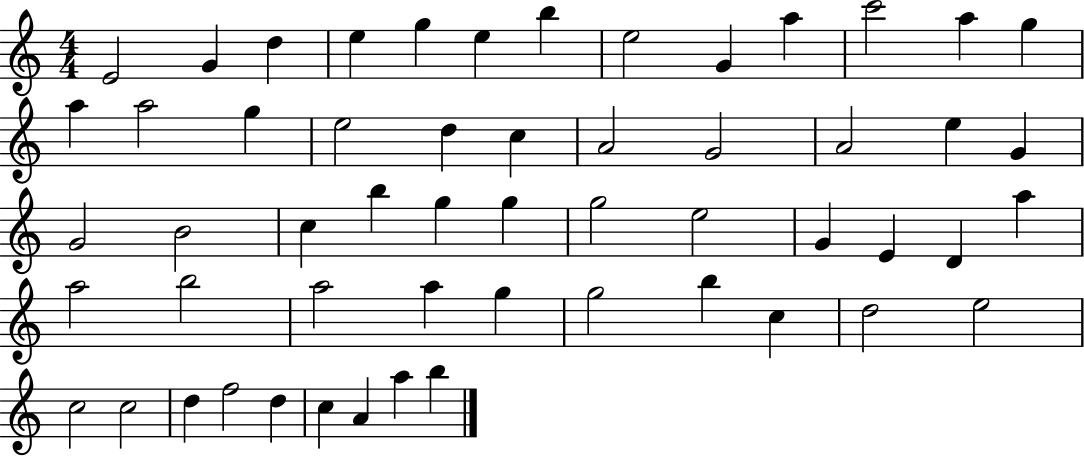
E4/h G4/q D5/q E5/q G5/q E5/q B5/q E5/h G4/q A5/q C6/h A5/q G5/q A5/q A5/h G5/q E5/h D5/q C5/q A4/h G4/h A4/h E5/q G4/q G4/h B4/h C5/q B5/q G5/q G5/q G5/h E5/h G4/q E4/q D4/q A5/q A5/h B5/h A5/h A5/q G5/q G5/h B5/q C5/q D5/h E5/h C5/h C5/h D5/q F5/h D5/q C5/q A4/q A5/q B5/q